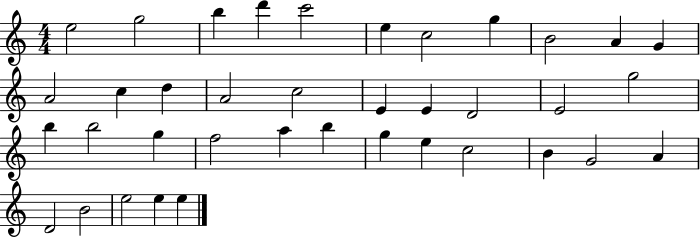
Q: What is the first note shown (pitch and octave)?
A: E5